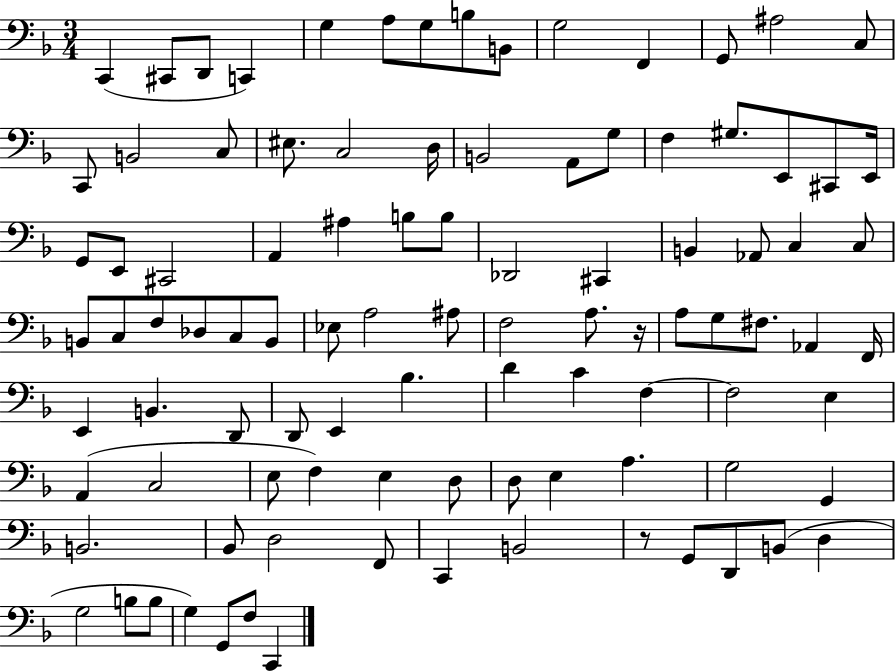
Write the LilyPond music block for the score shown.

{
  \clef bass
  \numericTimeSignature
  \time 3/4
  \key f \major
  c,4( cis,8 d,8 c,4) | g4 a8 g8 b8 b,8 | g2 f,4 | g,8 ais2 c8 | \break c,8 b,2 c8 | eis8. c2 d16 | b,2 a,8 g8 | f4 gis8. e,8 cis,8 e,16 | \break g,8 e,8 cis,2 | a,4 ais4 b8 b8 | des,2 cis,4 | b,4 aes,8 c4 c8 | \break b,8 c8 f8 des8 c8 b,8 | ees8 a2 ais8 | f2 a8. r16 | a8 g8 fis8. aes,4 f,16 | \break e,4 b,4. d,8 | d,8 e,4 bes4. | d'4 c'4 f4~ | f2 e4 | \break a,4( c2 | e8 f4) e4 d8 | d8 e4 a4. | g2 g,4 | \break b,2. | bes,8 d2 f,8 | c,4 b,2 | r8 g,8 d,8 b,8( d4 | \break g2 b8 b8 | g4) g,8 f8 c,4 | \bar "|."
}